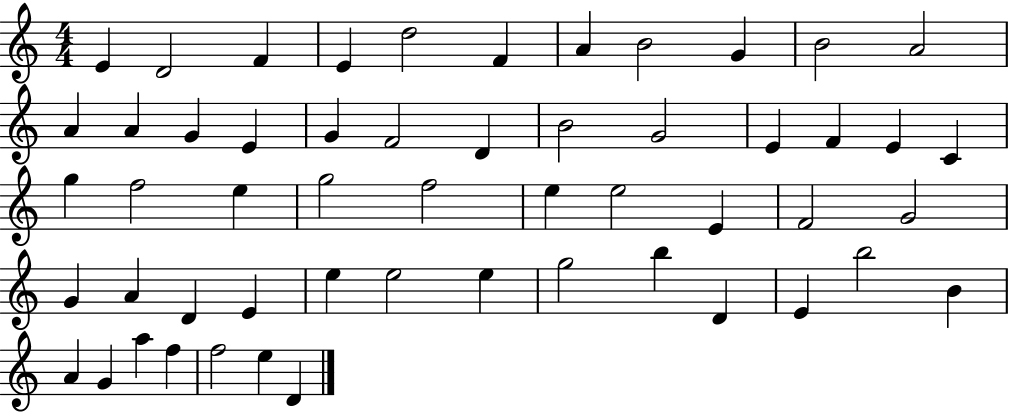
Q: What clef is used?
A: treble